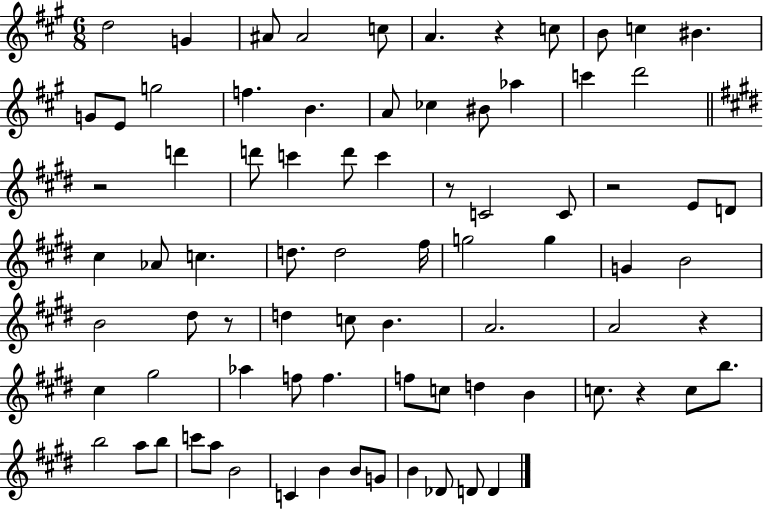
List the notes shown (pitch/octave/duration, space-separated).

D5/h G4/q A#4/e A#4/h C5/e A4/q. R/q C5/e B4/e C5/q B#4/q. G4/e E4/e G5/h F5/q. B4/q. A4/e Cb5/q B#4/e Ab5/q C6/q D6/h R/h D6/q D6/e C6/q D6/e C6/q R/e C4/h C4/e R/h E4/e D4/e C#5/q Ab4/e C5/q. D5/e. D5/h F#5/s G5/h G5/q G4/q B4/h B4/h D#5/e R/e D5/q C5/e B4/q. A4/h. A4/h R/q C#5/q G#5/h Ab5/q F5/e F5/q. F5/e C5/e D5/q B4/q C5/e. R/q C5/e B5/e. B5/h A5/e B5/e C6/e A5/e B4/h C4/q B4/q B4/e G4/e B4/q Db4/e D4/e D4/q